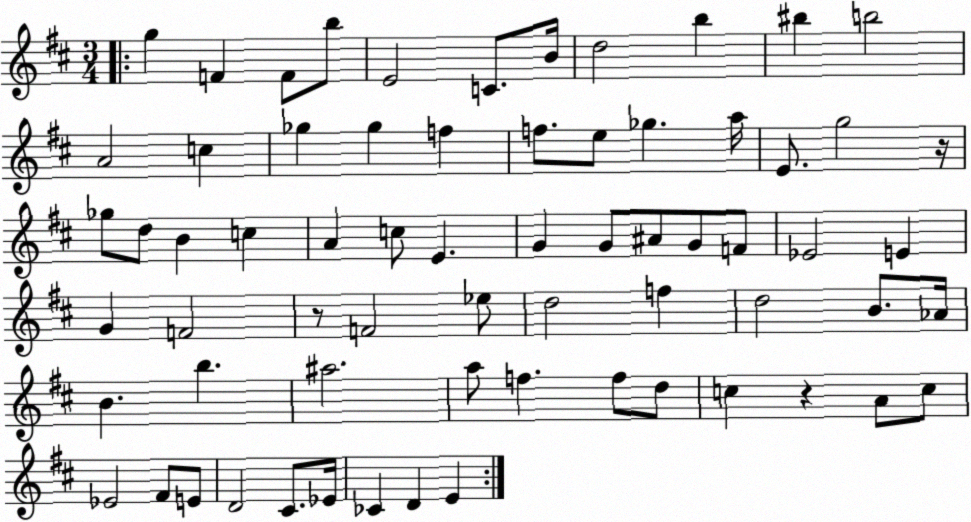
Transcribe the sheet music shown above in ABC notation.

X:1
T:
M:3/4
L:1/8
K:D
|: g2 =F2 =F b | E4 =C3/2 B/2 | d4 b2 | ^b2 =b4 |
A4 =c2 | _g2 _g2 =f2 | =f3/2 e _g3 a/2 | E3/2 g4 z/2 |
_g d B2 =c2 | A2 =c E3 | G2 G ^A G =F | _E4 =E2 |
G2 =F4 | z =F4 _e | d4 =f2 | d4 B3/2 _A/2 |
B3 b3 | ^a6 | a =f3 =f d | =c2 z2 A =c |
_E4 F =E | D4 C3/2 _E/2 | _C2 D2 E2 :|